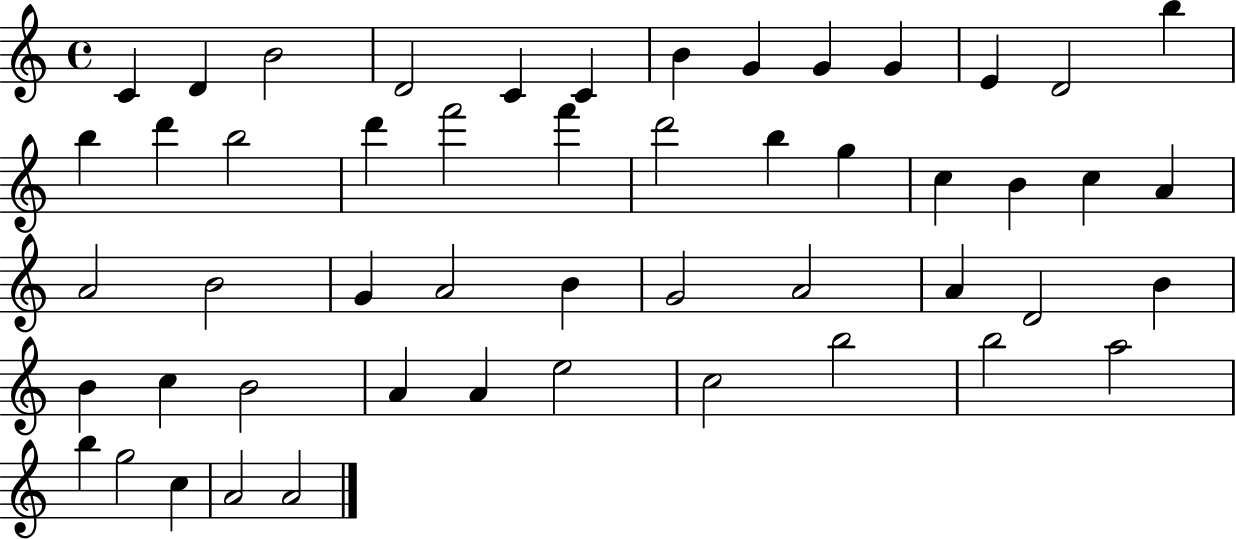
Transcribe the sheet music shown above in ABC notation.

X:1
T:
M:C
L:1/8
K:C
C2 D2 B4 | D4 C2 C2 | B2 G2 G2 G2 | E2 D4 b2 |
b2 d'2 b4 | d'2 f'4 f'2 | d'4 b2 g2 | c2 B2 c2 A2 |
A4 B4 | G2 A4 B2 | G4 A4 | A2 D4 B2 |
B2 c2 B4 | A2 A2 e4 | c4 b4 | b4 a4 |
b2 g4 c2 | A4 A4 |]